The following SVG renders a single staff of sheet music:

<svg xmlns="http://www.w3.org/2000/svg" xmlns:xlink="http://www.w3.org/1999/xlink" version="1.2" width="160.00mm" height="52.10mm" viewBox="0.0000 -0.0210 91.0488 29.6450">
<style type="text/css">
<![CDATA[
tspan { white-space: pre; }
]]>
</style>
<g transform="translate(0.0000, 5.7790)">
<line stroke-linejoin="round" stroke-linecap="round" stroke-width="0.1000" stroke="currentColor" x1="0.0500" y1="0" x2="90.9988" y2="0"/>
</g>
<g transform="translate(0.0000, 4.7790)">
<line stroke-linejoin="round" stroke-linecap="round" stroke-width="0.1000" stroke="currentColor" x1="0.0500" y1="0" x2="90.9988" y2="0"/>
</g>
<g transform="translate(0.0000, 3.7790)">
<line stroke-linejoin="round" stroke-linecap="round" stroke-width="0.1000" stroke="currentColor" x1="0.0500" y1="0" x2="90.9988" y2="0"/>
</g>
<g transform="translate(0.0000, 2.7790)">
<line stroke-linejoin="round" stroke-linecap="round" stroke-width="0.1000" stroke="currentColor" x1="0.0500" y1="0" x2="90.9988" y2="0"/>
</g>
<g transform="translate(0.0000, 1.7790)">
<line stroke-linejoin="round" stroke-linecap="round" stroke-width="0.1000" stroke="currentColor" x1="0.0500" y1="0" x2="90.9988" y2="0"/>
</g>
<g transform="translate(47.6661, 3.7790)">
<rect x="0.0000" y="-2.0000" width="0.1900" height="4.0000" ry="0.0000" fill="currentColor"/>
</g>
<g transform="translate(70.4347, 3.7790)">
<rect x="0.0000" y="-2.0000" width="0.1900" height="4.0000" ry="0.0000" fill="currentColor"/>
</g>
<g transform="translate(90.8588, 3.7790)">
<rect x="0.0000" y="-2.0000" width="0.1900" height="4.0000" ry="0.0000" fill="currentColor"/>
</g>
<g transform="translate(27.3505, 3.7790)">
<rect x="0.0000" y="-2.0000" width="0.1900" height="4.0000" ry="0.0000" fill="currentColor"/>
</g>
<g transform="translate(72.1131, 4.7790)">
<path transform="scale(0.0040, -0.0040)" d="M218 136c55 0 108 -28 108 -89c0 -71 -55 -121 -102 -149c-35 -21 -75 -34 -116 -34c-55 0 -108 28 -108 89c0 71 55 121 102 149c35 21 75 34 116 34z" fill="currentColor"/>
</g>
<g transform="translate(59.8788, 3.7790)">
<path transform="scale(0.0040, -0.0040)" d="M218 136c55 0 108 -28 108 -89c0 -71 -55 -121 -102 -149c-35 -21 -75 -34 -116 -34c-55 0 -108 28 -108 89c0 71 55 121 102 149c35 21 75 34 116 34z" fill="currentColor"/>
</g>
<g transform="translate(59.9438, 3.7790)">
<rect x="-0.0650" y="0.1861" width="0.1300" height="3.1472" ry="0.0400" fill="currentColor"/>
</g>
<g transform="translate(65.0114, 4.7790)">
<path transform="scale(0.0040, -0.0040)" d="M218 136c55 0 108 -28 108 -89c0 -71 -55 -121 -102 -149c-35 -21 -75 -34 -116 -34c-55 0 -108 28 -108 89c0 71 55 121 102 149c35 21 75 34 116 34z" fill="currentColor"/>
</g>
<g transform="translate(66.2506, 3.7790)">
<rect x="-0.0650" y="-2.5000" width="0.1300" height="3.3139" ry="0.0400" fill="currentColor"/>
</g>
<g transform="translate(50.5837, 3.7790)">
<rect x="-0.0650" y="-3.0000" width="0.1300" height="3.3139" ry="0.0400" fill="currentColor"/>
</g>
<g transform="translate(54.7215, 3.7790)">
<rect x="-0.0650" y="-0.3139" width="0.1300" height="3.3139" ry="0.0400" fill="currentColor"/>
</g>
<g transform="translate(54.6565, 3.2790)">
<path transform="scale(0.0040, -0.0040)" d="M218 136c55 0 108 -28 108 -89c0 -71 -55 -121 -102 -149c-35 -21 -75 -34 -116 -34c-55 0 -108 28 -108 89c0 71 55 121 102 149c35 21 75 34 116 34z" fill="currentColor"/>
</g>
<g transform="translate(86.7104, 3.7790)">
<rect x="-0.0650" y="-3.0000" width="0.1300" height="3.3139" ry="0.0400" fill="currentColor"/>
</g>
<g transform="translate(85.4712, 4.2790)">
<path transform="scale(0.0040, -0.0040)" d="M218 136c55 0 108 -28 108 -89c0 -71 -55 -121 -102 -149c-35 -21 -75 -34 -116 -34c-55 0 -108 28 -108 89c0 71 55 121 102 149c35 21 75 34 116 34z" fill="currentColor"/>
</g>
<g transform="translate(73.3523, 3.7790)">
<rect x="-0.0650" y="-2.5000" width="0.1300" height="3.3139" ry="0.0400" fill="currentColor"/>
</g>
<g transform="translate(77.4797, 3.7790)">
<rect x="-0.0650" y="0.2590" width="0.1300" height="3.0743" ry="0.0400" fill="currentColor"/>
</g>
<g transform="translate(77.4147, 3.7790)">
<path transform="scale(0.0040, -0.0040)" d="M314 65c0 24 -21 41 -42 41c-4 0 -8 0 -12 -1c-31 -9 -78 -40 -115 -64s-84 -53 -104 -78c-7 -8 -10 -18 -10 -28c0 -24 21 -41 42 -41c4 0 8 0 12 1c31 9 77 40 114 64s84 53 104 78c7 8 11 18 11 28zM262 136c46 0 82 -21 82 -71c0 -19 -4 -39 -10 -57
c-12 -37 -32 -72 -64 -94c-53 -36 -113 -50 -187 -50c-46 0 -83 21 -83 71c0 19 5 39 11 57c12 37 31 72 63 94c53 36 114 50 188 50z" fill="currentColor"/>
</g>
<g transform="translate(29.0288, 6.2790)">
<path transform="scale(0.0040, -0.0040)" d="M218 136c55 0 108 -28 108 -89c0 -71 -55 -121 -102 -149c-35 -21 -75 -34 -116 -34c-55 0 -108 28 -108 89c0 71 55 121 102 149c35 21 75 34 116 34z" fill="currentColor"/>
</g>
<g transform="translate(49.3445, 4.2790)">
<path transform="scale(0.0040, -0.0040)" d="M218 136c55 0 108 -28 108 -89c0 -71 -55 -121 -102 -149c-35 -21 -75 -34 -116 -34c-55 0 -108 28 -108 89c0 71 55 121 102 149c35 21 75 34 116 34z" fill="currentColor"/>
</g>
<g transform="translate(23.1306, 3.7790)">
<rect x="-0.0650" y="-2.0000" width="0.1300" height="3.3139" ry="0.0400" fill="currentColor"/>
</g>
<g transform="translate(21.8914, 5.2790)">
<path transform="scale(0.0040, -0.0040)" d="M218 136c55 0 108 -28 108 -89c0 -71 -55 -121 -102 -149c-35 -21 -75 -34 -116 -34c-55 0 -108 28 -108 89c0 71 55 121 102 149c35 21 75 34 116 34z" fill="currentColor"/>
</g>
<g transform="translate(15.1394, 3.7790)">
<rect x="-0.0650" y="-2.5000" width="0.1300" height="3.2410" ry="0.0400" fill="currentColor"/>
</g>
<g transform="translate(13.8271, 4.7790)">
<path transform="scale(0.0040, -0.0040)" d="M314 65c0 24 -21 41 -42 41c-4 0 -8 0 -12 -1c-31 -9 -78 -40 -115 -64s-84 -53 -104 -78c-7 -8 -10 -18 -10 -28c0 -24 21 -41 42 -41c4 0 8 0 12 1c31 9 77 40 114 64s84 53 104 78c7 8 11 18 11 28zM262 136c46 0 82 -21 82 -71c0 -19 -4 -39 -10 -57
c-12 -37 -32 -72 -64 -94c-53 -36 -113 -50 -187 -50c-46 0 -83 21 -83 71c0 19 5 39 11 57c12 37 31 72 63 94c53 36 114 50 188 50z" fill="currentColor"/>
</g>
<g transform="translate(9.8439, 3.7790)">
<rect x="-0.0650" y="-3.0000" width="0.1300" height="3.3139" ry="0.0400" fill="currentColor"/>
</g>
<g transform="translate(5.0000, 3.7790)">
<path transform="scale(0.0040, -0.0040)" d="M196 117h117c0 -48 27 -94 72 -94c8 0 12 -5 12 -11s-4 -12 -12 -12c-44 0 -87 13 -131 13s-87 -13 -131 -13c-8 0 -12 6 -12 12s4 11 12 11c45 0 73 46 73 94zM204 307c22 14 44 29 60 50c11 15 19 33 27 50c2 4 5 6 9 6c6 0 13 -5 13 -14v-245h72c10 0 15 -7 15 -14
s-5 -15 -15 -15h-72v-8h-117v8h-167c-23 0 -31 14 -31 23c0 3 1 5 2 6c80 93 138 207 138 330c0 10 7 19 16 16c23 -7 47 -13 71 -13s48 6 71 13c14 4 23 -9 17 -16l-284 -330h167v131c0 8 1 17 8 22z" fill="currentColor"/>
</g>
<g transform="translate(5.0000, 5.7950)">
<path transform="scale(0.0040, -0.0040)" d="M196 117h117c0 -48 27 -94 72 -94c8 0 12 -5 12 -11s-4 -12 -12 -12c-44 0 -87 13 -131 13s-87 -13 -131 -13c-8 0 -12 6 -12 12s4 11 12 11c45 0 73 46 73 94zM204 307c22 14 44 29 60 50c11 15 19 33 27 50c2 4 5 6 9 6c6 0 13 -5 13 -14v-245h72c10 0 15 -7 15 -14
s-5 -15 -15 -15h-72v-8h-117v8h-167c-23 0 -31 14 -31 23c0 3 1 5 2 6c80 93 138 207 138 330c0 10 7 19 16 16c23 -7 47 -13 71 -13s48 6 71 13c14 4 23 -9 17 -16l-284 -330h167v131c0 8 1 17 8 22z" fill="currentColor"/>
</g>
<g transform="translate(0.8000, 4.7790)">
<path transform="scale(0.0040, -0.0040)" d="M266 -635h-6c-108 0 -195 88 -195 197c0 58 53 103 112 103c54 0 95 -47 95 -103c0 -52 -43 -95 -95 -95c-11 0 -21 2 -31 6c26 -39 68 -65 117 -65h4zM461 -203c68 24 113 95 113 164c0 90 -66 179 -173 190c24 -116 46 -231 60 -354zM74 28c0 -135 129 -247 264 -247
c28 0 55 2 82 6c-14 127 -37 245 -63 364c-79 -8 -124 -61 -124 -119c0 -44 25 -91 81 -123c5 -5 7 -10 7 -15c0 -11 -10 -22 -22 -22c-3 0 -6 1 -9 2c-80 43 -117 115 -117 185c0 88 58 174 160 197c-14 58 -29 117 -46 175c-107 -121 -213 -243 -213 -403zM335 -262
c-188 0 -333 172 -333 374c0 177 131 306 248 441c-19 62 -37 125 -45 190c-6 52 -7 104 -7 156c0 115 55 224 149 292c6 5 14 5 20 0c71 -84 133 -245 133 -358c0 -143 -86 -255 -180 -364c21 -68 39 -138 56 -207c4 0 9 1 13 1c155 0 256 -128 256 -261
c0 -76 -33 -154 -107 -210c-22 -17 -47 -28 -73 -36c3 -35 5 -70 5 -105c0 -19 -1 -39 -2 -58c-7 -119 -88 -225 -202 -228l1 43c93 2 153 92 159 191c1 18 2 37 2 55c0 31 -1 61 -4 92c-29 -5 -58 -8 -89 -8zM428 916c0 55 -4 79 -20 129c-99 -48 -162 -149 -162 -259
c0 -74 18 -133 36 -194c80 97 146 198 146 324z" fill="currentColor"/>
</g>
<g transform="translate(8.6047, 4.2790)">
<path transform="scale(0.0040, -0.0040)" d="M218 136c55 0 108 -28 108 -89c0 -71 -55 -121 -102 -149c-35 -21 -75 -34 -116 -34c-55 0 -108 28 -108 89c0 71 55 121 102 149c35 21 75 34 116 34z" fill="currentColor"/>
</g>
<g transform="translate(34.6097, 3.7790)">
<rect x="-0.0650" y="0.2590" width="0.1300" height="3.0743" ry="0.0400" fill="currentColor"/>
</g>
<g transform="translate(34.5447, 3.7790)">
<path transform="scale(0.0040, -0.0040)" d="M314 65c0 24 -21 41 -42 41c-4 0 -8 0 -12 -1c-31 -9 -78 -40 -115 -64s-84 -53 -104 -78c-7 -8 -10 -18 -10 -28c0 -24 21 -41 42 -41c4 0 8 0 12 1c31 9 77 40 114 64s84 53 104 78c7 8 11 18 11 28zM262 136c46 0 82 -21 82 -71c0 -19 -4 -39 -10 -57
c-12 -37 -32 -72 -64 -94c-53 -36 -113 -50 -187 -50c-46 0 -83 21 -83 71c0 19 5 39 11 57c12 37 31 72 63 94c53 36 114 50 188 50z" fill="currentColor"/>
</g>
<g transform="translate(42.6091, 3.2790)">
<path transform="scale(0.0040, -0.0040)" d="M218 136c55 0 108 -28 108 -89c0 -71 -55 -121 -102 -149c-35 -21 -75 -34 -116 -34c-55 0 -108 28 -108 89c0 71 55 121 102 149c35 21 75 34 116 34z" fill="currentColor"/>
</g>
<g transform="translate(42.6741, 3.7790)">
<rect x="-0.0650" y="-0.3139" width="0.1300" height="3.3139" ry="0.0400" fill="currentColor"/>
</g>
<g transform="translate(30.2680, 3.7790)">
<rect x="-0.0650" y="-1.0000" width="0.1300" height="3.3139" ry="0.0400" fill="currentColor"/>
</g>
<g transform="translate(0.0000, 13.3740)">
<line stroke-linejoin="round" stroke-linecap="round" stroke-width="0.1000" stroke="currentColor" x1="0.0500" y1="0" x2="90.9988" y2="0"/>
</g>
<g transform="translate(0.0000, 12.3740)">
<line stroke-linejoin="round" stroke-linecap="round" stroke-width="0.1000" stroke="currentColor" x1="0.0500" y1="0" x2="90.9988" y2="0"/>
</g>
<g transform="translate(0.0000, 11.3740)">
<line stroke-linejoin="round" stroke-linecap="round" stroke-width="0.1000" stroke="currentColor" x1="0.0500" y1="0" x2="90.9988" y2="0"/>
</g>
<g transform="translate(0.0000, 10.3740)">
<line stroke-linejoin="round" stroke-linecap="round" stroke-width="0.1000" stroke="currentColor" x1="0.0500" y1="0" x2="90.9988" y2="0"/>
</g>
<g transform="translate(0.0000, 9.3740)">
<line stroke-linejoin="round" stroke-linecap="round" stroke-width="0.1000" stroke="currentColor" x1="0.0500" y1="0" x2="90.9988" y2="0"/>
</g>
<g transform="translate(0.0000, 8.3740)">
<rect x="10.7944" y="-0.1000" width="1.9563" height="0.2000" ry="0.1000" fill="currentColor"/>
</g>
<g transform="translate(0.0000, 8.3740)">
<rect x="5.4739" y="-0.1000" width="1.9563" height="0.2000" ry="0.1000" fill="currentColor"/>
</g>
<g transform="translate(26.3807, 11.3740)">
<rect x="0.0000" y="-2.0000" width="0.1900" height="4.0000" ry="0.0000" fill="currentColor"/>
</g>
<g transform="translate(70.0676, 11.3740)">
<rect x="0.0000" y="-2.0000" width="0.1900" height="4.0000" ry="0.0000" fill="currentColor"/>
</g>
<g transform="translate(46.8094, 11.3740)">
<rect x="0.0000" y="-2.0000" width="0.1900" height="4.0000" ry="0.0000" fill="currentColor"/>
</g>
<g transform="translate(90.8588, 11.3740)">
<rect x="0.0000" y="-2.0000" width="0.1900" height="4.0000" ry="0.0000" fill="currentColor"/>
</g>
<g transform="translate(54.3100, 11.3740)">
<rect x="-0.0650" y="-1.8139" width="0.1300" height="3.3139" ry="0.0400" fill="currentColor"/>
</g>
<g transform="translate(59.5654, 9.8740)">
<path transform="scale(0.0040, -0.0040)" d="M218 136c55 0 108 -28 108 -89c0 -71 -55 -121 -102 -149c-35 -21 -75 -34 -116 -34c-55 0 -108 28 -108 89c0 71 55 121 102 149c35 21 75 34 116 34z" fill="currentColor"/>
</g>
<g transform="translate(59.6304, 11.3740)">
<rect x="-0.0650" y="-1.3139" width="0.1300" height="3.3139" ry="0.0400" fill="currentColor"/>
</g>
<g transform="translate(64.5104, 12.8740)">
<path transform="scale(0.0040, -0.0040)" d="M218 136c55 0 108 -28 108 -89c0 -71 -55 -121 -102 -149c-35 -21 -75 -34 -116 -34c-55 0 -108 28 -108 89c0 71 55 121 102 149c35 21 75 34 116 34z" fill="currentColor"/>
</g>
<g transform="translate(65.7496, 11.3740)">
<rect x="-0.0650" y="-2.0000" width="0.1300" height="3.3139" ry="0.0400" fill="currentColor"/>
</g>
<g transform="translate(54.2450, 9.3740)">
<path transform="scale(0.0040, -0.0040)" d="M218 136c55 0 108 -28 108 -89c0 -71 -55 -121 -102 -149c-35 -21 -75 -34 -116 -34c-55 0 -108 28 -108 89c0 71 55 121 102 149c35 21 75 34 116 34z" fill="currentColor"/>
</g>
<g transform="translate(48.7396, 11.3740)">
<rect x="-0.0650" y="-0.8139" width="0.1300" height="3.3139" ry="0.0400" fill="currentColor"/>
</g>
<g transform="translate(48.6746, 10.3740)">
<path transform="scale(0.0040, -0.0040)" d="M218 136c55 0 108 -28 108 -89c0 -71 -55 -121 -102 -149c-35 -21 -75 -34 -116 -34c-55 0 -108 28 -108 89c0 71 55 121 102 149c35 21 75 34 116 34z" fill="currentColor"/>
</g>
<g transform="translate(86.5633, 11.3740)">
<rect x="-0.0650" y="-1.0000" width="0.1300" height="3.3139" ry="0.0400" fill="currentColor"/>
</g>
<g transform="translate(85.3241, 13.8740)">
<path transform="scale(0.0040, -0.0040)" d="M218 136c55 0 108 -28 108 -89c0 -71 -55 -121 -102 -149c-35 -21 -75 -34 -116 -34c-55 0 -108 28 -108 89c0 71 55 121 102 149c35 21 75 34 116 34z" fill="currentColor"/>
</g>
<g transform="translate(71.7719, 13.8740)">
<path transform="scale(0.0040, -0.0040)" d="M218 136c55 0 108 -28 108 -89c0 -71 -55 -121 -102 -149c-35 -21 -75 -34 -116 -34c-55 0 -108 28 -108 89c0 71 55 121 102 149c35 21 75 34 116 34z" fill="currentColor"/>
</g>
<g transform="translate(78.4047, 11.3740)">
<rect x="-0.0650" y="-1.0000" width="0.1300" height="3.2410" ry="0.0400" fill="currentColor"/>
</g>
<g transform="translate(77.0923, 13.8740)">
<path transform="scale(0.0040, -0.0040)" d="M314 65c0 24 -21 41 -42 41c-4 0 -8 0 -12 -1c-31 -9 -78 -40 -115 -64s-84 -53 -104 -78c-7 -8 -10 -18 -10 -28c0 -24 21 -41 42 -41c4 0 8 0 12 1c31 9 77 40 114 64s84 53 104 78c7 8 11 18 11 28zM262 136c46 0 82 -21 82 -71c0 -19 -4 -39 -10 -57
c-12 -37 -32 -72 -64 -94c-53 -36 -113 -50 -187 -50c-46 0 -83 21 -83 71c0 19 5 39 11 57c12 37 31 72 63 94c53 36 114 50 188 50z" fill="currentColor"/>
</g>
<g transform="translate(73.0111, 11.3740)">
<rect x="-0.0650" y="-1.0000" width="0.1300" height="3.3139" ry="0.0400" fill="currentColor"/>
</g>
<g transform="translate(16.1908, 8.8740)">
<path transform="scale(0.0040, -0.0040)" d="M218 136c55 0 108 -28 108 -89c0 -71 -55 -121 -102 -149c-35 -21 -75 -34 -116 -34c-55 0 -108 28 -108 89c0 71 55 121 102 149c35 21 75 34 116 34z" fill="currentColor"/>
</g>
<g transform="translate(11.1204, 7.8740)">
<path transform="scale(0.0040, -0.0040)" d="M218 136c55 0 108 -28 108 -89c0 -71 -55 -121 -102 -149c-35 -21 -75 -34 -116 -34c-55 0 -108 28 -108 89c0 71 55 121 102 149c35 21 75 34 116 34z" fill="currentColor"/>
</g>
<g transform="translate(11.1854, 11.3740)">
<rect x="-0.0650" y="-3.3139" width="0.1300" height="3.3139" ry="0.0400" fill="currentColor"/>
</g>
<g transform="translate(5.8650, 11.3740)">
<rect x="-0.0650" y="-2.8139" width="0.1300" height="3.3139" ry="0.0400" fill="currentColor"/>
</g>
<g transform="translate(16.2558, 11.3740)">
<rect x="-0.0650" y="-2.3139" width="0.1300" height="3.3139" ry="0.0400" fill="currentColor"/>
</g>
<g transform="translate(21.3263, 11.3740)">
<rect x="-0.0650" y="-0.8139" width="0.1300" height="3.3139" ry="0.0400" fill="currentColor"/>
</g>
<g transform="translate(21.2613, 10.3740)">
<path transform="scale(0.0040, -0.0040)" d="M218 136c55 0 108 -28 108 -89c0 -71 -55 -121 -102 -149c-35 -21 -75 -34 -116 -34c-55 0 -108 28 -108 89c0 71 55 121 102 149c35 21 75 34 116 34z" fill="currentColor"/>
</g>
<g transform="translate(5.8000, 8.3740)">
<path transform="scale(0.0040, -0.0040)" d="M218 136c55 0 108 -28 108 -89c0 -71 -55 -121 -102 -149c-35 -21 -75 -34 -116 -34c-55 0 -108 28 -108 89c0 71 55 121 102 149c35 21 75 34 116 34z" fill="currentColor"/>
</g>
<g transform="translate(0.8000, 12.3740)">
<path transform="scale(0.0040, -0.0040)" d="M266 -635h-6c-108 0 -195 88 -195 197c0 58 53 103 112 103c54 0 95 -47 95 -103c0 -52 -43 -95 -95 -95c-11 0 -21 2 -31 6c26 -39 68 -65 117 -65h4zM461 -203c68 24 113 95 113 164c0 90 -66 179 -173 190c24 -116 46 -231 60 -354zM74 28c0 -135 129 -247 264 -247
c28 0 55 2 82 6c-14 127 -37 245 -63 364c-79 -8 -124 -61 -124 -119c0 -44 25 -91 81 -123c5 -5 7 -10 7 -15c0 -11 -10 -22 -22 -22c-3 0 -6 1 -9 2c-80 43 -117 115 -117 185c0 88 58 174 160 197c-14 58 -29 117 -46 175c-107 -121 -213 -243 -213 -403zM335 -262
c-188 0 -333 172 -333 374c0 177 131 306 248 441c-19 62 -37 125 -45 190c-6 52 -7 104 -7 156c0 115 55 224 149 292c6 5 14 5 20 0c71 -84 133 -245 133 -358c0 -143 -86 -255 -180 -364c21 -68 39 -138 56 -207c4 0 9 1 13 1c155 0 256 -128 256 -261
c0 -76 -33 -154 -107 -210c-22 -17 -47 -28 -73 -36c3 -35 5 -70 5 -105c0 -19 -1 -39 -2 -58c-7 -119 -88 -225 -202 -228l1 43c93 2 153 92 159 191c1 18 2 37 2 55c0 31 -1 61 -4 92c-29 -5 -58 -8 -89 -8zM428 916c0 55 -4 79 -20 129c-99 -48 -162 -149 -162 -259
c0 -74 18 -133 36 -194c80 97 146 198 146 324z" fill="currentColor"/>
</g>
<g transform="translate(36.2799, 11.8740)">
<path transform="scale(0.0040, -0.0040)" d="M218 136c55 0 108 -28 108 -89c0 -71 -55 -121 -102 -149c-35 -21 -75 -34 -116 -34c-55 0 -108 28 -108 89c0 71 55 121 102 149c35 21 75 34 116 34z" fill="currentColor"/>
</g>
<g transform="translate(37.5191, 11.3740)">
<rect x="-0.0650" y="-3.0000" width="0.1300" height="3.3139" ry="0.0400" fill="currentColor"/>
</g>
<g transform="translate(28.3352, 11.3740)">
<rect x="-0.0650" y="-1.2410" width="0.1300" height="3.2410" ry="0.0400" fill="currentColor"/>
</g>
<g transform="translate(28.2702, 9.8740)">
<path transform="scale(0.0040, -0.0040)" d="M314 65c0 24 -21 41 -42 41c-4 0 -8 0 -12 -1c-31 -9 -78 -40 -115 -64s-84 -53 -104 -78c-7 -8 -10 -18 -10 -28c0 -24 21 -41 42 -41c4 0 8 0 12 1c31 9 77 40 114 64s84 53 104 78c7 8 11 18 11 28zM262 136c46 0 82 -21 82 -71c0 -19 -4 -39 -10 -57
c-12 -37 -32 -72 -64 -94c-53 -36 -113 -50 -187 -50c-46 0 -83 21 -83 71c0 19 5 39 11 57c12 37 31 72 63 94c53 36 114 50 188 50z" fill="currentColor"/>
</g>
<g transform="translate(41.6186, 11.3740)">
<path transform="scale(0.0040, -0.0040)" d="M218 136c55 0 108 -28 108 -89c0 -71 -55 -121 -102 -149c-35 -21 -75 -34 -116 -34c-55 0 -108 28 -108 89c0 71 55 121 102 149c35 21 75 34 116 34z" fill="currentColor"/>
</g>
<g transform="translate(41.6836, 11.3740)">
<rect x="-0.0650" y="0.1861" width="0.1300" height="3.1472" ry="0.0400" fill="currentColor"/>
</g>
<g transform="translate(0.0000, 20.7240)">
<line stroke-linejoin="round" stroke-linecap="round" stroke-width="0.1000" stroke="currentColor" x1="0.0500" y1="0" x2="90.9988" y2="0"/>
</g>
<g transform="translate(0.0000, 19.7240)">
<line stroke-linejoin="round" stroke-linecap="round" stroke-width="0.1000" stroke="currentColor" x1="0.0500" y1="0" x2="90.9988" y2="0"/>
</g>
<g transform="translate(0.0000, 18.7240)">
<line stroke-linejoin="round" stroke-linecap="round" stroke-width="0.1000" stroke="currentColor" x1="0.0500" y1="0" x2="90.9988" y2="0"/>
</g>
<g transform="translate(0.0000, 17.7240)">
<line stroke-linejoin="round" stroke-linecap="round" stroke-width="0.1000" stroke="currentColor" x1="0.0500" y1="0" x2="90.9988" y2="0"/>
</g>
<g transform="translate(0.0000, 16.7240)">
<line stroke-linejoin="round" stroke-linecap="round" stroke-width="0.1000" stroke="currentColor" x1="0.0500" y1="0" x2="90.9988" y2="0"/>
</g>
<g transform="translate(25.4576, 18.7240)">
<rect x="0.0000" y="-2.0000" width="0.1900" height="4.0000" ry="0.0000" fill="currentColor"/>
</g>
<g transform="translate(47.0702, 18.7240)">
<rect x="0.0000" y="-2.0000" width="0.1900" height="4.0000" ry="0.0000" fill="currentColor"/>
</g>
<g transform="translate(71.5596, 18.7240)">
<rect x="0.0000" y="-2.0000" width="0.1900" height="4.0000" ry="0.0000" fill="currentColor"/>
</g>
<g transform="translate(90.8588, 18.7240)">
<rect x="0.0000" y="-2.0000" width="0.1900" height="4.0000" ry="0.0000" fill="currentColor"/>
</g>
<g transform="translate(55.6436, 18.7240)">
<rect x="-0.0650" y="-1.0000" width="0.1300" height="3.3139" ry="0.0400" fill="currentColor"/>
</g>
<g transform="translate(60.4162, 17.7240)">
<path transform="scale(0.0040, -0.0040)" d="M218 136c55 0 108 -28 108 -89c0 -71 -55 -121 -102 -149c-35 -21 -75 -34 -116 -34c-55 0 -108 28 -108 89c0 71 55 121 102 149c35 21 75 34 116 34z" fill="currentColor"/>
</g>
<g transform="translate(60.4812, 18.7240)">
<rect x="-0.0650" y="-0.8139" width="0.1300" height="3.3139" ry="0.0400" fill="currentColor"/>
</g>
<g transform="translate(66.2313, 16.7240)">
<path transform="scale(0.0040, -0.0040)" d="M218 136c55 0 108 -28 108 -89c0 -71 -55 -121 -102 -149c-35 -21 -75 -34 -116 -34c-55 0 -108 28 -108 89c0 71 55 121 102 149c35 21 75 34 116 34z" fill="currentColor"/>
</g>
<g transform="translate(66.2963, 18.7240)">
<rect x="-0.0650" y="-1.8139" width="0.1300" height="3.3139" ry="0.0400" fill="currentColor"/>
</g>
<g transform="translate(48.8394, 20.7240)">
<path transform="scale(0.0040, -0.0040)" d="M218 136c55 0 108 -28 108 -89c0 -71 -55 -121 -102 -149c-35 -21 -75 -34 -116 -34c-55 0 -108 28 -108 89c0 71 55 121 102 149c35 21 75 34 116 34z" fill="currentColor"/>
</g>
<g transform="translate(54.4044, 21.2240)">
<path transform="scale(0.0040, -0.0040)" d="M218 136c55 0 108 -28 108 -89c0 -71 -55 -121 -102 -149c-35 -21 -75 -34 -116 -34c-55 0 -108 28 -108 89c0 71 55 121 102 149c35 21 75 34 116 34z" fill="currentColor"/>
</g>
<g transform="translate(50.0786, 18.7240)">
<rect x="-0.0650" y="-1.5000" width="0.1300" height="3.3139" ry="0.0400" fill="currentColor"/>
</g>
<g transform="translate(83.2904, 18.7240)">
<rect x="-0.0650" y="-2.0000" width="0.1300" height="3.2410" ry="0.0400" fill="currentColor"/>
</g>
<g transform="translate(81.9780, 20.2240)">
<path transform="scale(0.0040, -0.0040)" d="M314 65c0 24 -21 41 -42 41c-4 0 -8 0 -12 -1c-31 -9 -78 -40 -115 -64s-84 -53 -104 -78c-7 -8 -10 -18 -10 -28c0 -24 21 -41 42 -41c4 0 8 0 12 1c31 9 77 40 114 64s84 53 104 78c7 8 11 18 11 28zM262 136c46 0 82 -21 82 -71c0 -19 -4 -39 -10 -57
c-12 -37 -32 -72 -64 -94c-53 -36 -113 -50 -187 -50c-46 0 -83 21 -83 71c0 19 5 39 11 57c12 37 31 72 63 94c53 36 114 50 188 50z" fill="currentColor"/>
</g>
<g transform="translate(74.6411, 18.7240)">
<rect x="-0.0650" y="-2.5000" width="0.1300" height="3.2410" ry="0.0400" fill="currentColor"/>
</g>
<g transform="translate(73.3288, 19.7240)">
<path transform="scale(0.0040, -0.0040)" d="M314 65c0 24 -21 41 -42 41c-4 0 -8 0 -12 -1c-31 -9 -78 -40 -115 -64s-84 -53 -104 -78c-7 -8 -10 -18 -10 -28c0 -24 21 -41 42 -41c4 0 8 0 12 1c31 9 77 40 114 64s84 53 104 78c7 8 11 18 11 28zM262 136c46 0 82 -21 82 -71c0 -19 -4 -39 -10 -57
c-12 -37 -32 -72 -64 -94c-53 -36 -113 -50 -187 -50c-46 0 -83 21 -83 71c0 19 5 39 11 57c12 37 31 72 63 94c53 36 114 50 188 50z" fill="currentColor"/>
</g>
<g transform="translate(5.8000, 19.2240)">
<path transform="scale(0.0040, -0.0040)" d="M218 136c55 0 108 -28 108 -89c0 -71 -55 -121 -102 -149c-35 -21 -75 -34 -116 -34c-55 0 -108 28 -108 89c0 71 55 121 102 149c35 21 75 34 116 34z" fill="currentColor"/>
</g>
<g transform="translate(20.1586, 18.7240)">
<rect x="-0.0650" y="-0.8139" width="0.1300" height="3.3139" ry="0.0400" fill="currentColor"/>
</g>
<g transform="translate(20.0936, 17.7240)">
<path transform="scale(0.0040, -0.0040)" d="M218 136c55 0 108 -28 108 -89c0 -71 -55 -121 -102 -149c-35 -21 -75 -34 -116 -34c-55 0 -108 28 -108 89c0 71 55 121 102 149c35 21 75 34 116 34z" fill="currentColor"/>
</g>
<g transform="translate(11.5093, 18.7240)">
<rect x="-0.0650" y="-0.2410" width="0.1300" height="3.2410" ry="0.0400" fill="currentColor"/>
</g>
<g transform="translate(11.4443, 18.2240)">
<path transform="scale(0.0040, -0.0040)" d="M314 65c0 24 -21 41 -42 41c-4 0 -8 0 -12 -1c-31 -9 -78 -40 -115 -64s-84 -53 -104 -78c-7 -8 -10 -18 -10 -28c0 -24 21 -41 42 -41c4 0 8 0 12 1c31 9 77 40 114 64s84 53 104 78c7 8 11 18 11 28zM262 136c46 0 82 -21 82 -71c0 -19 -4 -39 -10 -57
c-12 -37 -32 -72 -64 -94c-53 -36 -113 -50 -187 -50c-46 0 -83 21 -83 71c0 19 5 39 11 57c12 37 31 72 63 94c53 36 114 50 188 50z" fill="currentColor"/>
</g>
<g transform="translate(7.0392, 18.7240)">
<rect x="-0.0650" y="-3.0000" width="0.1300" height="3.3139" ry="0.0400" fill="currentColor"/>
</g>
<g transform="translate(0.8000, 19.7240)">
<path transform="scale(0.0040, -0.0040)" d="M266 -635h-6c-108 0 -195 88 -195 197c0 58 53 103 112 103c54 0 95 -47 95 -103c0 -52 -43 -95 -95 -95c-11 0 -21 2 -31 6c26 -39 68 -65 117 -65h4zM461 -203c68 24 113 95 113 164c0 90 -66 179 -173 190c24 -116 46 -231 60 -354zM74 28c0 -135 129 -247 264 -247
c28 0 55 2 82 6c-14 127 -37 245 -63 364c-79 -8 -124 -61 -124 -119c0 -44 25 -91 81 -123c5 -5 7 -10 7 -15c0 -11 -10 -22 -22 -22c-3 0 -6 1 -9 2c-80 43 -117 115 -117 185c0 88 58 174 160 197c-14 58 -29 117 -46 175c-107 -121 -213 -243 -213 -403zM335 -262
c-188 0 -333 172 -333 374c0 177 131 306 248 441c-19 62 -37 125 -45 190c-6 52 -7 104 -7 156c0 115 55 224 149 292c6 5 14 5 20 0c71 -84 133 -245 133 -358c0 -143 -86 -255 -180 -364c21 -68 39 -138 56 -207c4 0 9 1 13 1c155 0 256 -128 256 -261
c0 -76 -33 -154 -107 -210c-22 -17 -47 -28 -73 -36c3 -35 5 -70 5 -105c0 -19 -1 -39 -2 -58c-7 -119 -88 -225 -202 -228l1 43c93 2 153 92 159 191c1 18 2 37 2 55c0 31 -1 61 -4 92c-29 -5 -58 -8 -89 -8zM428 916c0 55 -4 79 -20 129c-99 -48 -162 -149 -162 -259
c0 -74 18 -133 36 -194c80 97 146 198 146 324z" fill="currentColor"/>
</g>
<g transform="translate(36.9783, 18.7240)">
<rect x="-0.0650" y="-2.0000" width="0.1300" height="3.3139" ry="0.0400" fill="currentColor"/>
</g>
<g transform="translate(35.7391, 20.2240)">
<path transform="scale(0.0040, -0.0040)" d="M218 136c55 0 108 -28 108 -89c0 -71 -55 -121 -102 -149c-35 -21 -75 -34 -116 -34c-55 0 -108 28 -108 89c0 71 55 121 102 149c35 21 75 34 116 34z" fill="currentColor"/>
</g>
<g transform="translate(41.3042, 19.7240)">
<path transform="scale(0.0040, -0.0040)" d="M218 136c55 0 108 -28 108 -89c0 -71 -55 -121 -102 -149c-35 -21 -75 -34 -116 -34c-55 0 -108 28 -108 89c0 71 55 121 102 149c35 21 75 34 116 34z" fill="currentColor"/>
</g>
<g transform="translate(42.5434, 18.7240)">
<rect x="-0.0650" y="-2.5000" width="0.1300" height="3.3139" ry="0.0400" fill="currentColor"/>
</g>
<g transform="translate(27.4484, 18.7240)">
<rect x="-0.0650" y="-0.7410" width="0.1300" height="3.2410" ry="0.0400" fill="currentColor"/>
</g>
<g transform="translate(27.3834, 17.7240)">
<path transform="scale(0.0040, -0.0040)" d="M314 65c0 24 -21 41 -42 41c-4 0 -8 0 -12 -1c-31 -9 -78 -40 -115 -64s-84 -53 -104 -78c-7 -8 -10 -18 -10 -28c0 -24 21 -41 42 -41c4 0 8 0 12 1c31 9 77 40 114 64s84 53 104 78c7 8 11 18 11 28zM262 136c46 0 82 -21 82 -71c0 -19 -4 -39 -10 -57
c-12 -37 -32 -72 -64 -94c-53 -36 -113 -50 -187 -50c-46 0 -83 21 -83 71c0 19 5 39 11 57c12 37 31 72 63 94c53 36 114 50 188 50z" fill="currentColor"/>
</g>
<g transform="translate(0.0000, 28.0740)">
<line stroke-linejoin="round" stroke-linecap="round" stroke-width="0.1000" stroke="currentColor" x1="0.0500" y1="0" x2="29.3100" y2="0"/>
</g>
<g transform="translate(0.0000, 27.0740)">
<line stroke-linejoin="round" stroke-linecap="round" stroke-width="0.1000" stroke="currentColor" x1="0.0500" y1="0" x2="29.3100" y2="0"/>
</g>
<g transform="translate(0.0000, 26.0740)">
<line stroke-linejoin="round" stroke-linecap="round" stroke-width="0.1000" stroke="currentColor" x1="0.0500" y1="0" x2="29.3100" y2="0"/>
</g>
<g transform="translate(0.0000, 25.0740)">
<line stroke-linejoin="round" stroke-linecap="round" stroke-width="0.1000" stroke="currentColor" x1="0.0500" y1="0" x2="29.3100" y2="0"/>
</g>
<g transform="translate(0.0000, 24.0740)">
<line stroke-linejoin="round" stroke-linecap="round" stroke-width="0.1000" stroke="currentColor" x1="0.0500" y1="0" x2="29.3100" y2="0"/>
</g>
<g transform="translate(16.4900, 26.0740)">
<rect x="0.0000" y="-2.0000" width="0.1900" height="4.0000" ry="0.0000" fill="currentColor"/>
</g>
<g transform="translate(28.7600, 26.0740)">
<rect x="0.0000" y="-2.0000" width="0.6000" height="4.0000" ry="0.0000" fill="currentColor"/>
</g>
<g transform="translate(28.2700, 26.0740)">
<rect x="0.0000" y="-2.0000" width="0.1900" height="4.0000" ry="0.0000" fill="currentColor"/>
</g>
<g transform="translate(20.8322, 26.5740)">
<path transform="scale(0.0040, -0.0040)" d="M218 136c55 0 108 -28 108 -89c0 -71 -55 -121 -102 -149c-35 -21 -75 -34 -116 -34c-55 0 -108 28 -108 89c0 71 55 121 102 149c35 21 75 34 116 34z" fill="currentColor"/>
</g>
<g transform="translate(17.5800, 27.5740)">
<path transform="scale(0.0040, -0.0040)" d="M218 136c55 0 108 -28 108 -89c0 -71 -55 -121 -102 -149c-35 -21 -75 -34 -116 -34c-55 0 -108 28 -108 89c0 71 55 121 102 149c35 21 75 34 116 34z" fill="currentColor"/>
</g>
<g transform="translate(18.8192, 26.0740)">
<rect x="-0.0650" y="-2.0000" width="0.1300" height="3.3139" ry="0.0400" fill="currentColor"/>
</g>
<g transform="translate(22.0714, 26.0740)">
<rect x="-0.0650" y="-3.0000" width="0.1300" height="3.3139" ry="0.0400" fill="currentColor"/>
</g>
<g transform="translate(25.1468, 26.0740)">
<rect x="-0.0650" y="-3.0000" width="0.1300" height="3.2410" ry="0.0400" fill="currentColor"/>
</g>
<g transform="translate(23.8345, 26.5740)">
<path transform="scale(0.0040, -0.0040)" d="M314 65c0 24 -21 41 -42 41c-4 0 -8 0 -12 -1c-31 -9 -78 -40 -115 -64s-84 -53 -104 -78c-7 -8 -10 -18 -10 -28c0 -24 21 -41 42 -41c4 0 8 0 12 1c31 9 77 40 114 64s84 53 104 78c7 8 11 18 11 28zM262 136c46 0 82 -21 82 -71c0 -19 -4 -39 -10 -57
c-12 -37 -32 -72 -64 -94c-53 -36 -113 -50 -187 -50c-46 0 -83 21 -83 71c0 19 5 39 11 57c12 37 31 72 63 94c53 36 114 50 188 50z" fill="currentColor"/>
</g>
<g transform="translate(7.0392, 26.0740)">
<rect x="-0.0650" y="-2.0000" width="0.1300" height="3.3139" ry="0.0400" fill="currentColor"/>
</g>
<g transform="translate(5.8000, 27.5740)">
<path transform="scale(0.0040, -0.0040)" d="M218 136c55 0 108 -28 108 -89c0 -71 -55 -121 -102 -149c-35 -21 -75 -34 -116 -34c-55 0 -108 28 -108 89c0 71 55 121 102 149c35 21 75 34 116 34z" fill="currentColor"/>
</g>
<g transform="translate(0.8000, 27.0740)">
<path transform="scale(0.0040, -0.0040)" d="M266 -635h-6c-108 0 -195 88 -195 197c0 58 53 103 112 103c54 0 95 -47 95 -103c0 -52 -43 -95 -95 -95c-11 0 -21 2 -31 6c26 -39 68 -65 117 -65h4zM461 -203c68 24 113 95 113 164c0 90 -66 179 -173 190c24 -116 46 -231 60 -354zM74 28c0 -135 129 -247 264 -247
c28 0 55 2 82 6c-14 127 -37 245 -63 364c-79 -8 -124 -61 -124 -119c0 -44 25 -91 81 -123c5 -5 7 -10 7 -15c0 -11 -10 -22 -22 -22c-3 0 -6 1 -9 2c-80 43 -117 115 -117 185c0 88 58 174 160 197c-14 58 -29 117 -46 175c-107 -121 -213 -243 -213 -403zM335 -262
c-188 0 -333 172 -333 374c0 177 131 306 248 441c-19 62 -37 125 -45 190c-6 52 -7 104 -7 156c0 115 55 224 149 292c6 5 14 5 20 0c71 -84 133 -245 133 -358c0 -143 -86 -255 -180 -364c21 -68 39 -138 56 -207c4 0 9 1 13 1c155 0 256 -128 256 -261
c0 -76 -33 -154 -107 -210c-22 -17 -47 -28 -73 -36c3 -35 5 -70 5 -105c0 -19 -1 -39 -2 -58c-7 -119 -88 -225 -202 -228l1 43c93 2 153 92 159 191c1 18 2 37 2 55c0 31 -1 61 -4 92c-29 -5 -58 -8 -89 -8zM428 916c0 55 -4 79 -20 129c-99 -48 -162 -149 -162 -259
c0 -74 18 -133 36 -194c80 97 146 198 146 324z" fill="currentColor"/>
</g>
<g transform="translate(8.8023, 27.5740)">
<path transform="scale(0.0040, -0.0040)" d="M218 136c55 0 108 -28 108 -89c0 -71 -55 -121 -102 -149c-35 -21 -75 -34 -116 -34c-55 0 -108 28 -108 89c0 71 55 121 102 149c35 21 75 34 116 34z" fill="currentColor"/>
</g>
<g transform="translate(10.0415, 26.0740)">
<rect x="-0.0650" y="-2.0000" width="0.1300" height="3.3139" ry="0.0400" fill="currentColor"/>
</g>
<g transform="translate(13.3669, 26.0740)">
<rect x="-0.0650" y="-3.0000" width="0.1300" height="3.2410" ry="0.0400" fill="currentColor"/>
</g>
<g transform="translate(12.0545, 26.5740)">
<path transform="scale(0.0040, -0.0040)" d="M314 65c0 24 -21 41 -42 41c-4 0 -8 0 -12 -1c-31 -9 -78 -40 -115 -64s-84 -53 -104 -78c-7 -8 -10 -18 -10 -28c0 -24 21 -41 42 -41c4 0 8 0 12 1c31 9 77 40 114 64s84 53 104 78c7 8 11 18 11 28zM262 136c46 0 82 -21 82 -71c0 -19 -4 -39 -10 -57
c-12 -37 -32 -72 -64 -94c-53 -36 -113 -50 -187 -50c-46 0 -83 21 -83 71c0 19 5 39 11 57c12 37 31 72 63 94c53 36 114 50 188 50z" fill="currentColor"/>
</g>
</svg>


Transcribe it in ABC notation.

X:1
T:
M:4/4
L:1/8
K:C
A2 G4 F2 | D2 B4 c2 | A2 c2 B2 G2 | G2 B4 A2 |
a2 b2 g2 d2 | e4 A2 B2 | d2 f2 e2 F2 | D2 D4 D2 |
A2 c4 d2 | d4 F2 G2 | E2 D2 d2 f2 | G4 F4 |
F2 F2 A4 | F2 A2 A4 |]